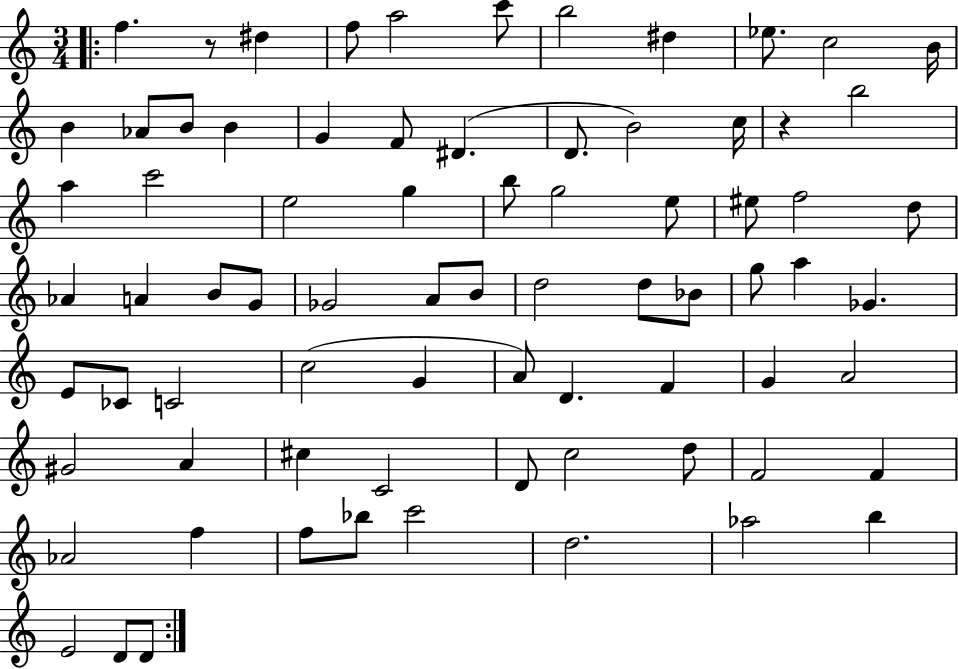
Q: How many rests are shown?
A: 2